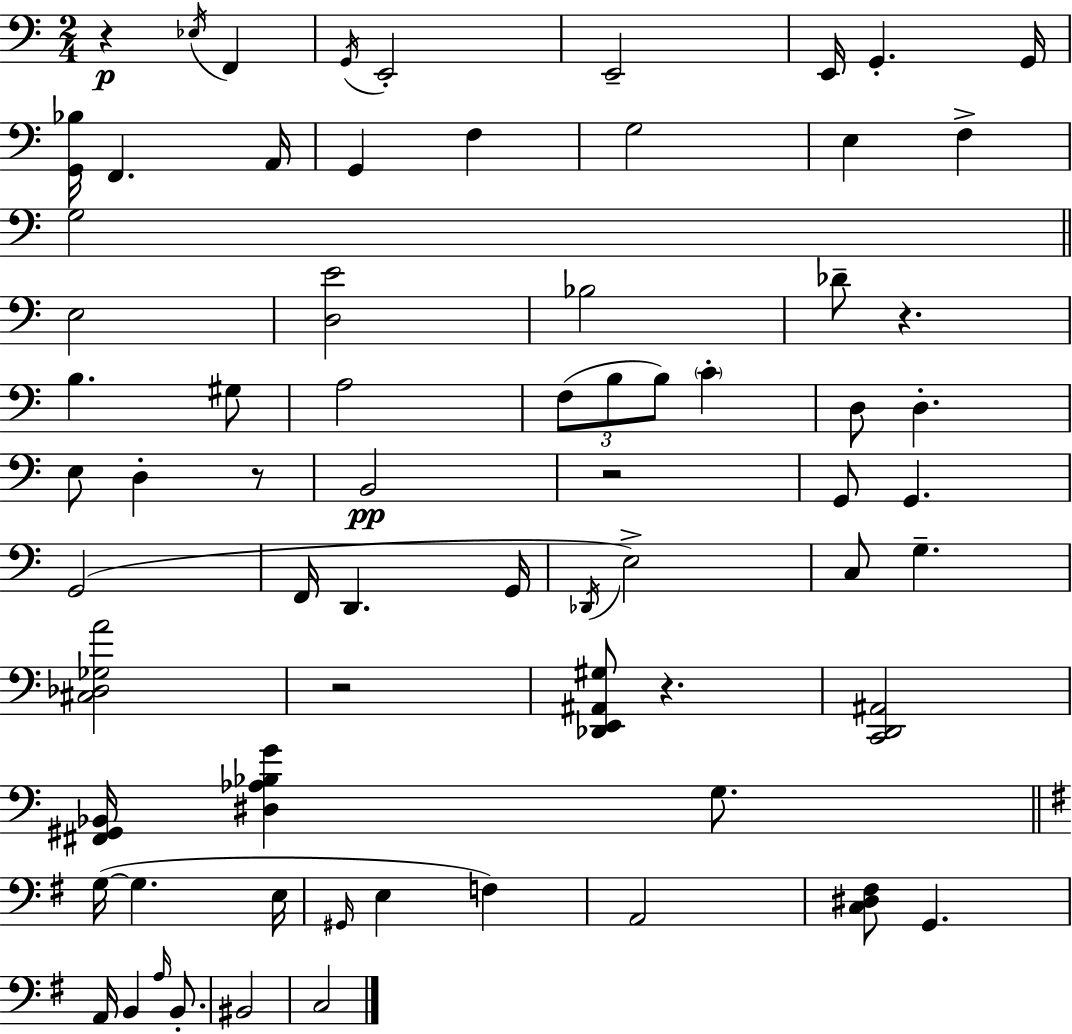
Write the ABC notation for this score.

X:1
T:
M:2/4
L:1/8
K:C clef=bass
!p!z2 {/_E,/2} F,,2 | {/G,,/2} .E,,4 | !tenuto!E,,4 | E,,/2 .G,,3 G,,/2 |
[G,,_B,]/2 F,,3 A,,/2 | G,,2 F,2 | G,4 | E,2 !accent!F,2 |
G,4 ||
K:Am clef=bass
E,4 | [D,E]4 | _B,4 | !tenuto!_D z3 |
B,3 ^G, | A,4 | (3(F, B, B,) .C2 | D, .D,3 |
E, .D,2 z | !pp!B,,4 | z4 | G,, G,,3 |
(G,,4 | F,,/2 D,,3 G,,/2 | {/_D,,/2} !accent!E,4) | C, !tenuto!G,3 |
[^C,_D,_G,A]4 | z4 | [_D,,E,,^A,,^G,] z3 | [C,,D,,^A,,]4 |
[^F,,^G,,_B,,]/2 [^D,_A,_B,=G]2 =G,3/2 ||
K:G clef=bass
(G,/2- G,3 E,/2 | {^G,,/2} E,2 =F,2) | A,,4 | [C,^D,F,] G,,3 |
A,,/2 B,,2 {A,/2} .B,,3/2 | ^B,,4 | C,4 |]